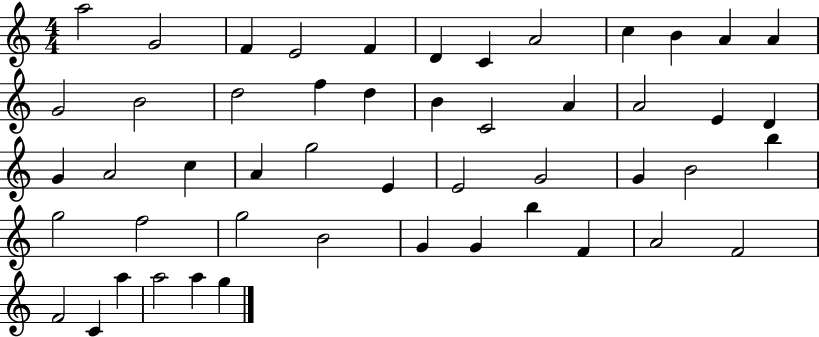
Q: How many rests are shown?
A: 0